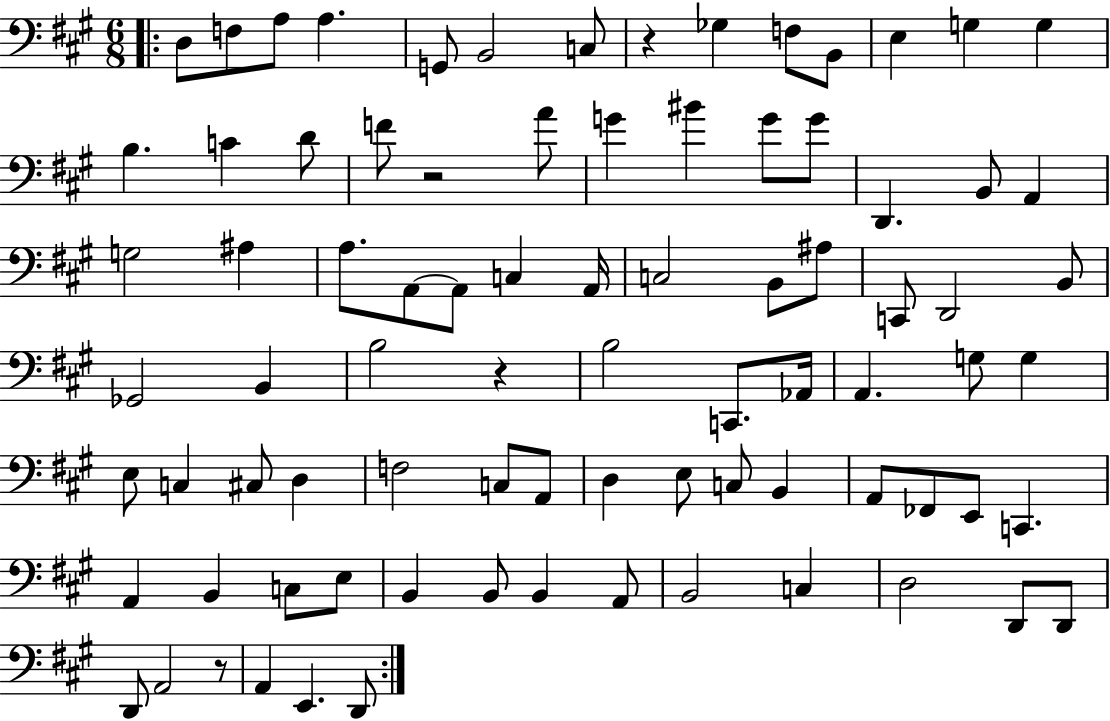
D3/e F3/e A3/e A3/q. G2/e B2/h C3/e R/q Gb3/q F3/e B2/e E3/q G3/q G3/q B3/q. C4/q D4/e F4/e R/h A4/e G4/q B#4/q G4/e G4/e D2/q. B2/e A2/q G3/h A#3/q A3/e. A2/e A2/e C3/q A2/s C3/h B2/e A#3/e C2/e D2/h B2/e Gb2/h B2/q B3/h R/q B3/h C2/e. Ab2/s A2/q. G3/e G3/q E3/e C3/q C#3/e D3/q F3/h C3/e A2/e D3/q E3/e C3/e B2/q A2/e Fb2/e E2/e C2/q. A2/q B2/q C3/e E3/e B2/q B2/e B2/q A2/e B2/h C3/q D3/h D2/e D2/e D2/e A2/h R/e A2/q E2/q. D2/e